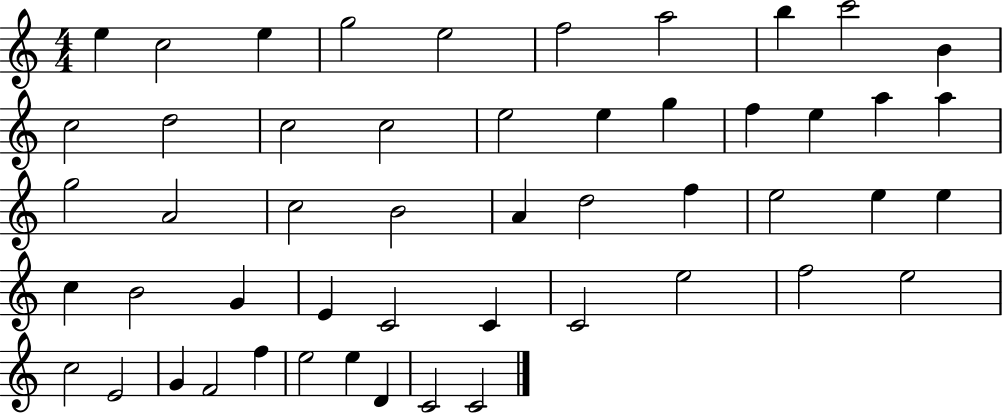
{
  \clef treble
  \numericTimeSignature
  \time 4/4
  \key c \major
  e''4 c''2 e''4 | g''2 e''2 | f''2 a''2 | b''4 c'''2 b'4 | \break c''2 d''2 | c''2 c''2 | e''2 e''4 g''4 | f''4 e''4 a''4 a''4 | \break g''2 a'2 | c''2 b'2 | a'4 d''2 f''4 | e''2 e''4 e''4 | \break c''4 b'2 g'4 | e'4 c'2 c'4 | c'2 e''2 | f''2 e''2 | \break c''2 e'2 | g'4 f'2 f''4 | e''2 e''4 d'4 | c'2 c'2 | \break \bar "|."
}